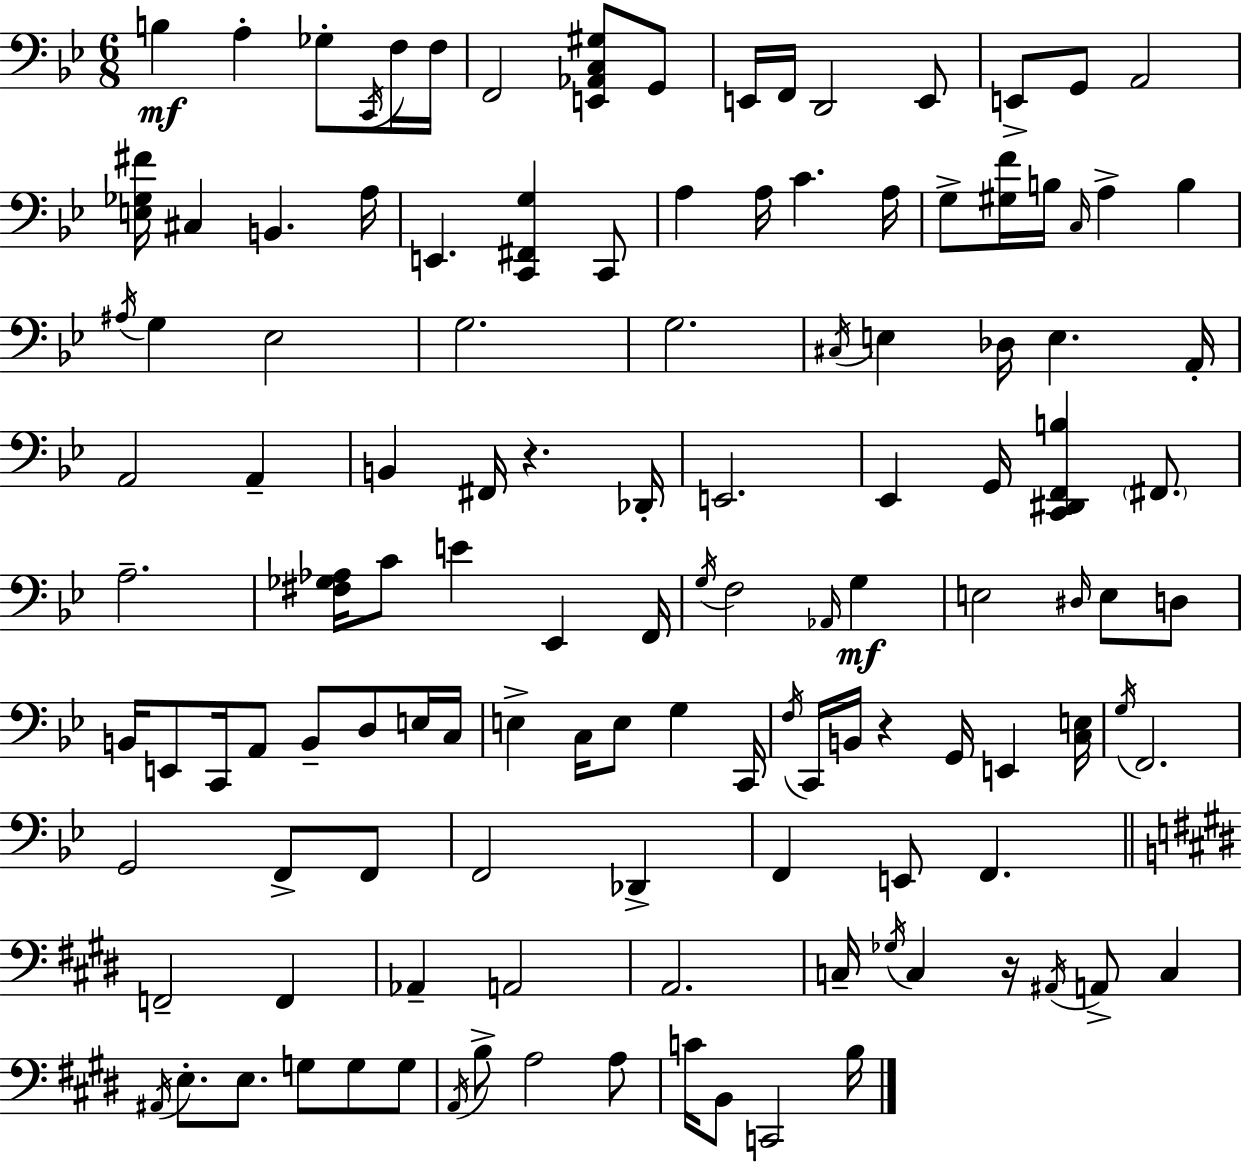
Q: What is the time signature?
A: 6/8